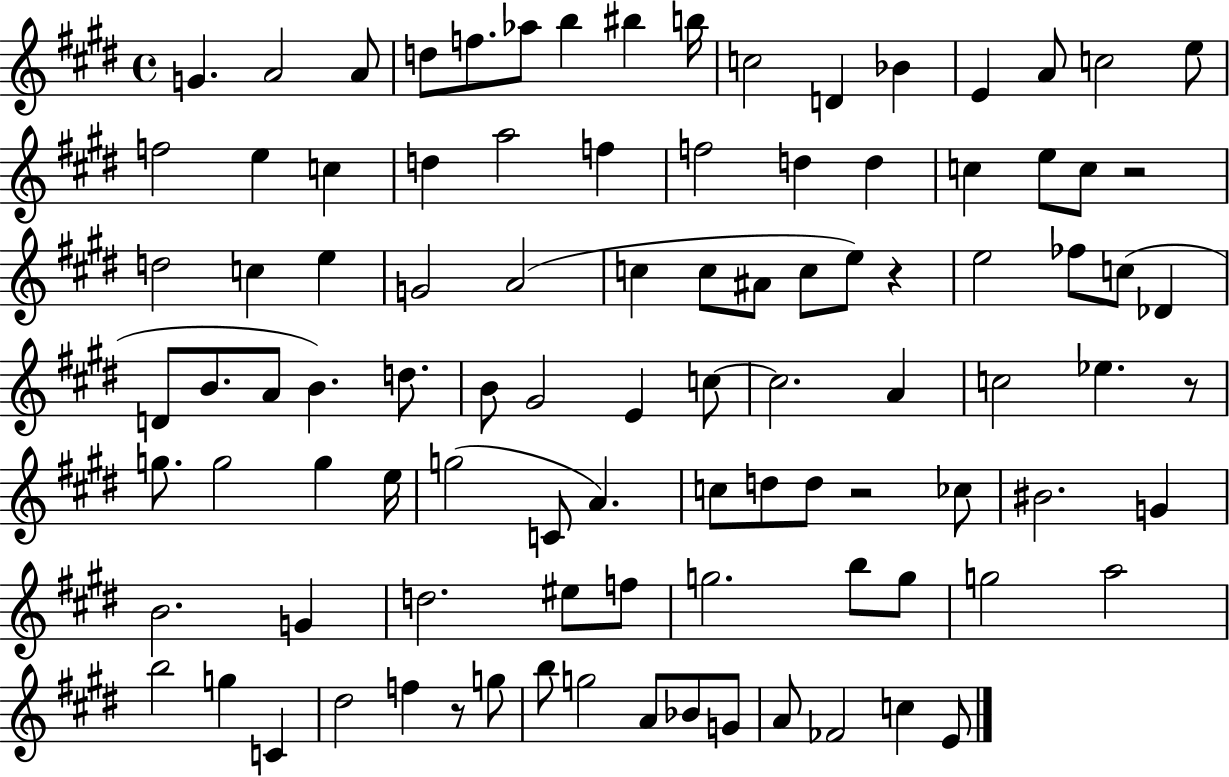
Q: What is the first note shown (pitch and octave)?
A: G4